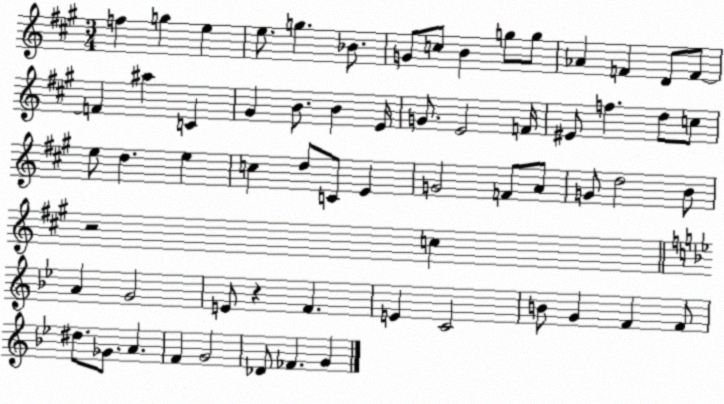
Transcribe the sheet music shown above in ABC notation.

X:1
T:
M:3/4
L:1/8
K:A
=f2 =g2 e2 | e3/2 =g3 _B3/2 | =G =c B2 =g =g | _A2 =F2 D =F- |
=F2 ^a2 =C2 | G2 B3/2 B2 E/2 | =G3/2 E4 =F/2 | ^E =f3 d =c |
e d3 e2 | =c2 d =C E2 | =G4 =F A | =G d4 B |
z4 =c2 ||
K:Bb
A2 G4 | =E z2 F3 | =E2 C4 | =B G2 F2 F |
^d3/2 _G3/2 A3 | F2 G4 | _D _F3 G2 |]